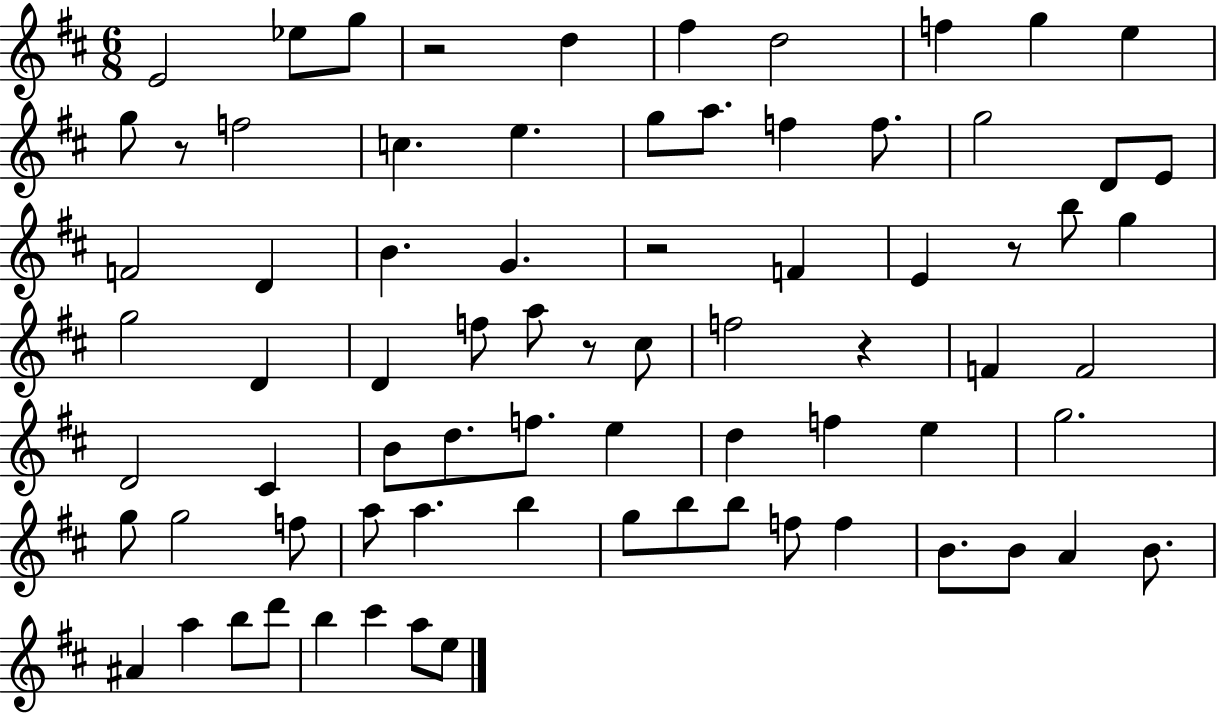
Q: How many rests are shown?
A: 6